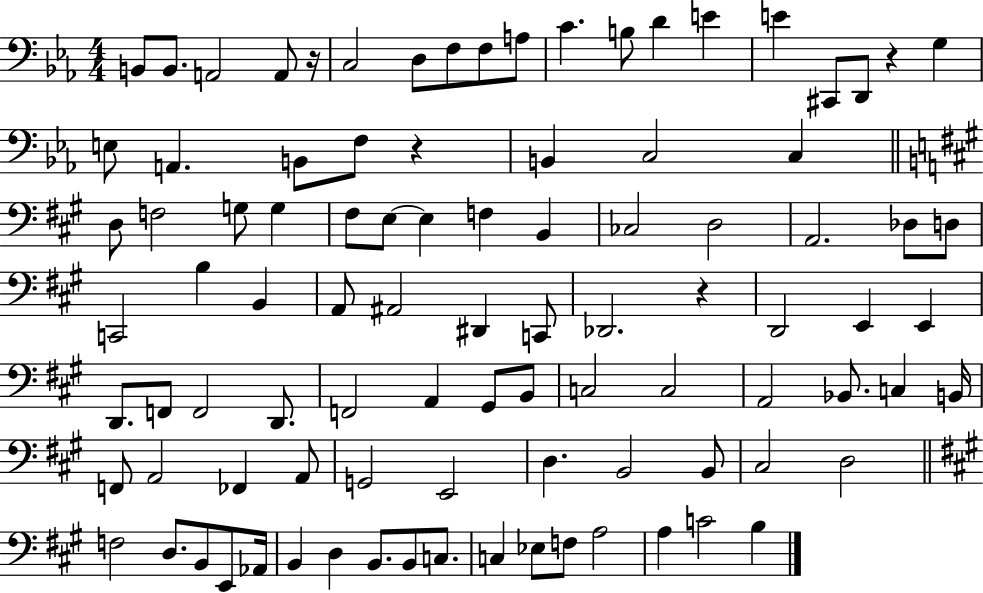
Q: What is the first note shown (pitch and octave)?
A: B2